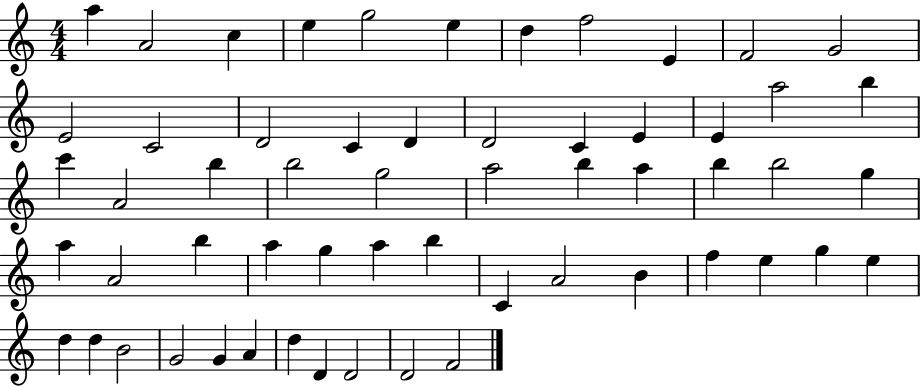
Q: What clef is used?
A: treble